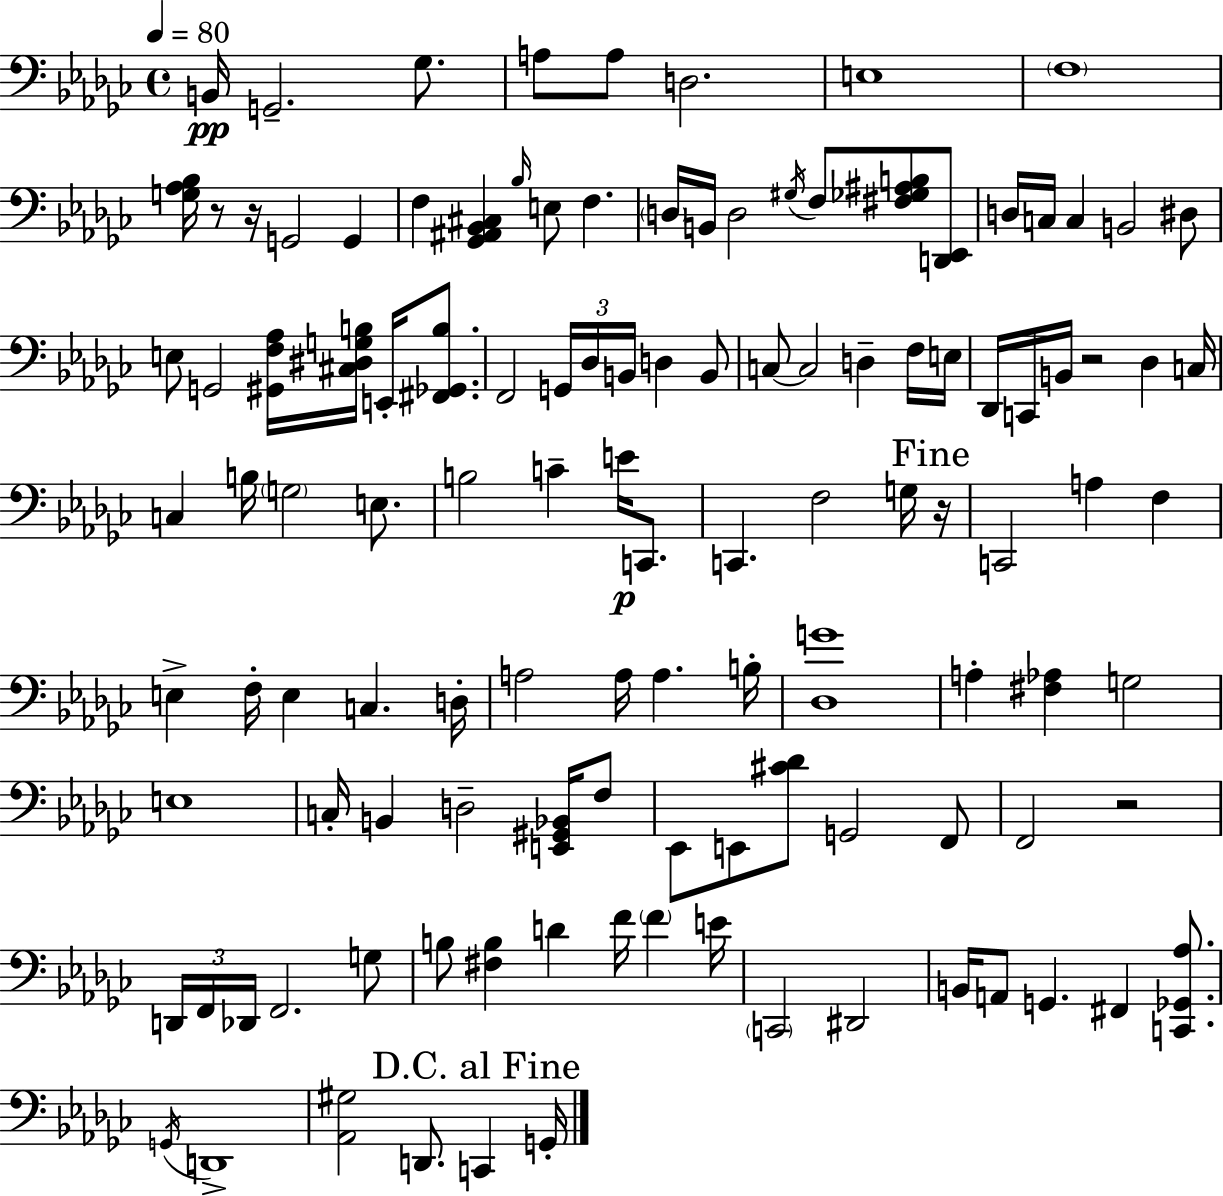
B2/s G2/h. Gb3/e. A3/e A3/e D3/h. E3/w F3/w [G3,Ab3,Bb3]/s R/e R/s G2/h G2/q F3/q [Gb2,A#2,Bb2,C#3]/q {Bb3/s} E3/e F3/q. D3/s B2/s D3/h {G#3/s} F3/e [F#3,Gb3,A#3,B3]/e [D2,Eb2]/e D3/s C3/s C3/q B2/h D#3/e E3/e G2/h [G#2,F3,Ab3]/s [C#3,D#3,G3,B3]/s E2/s [F#2,Gb2,B3]/e. F2/h 3(G2/s Db3/s B2/s) D3/q B2/e C3/e C3/h D3/q F3/s E3/s Db2/s C2/s B2/s R/h Db3/q C3/s C3/q B3/s G3/h E3/e. B3/h C4/q E4/s C2/e. C2/q. F3/h G3/s R/s C2/h A3/q F3/q E3/q F3/s E3/q C3/q. D3/s A3/h A3/s A3/q. B3/s [Db3,G4]/w A3/q [F#3,Ab3]/q G3/h E3/w C3/s B2/q D3/h [E2,G#2,Bb2]/s F3/e Eb2/e E2/e [C#4,Db4]/e G2/h F2/e F2/h R/h 3(D2/s F2/s Db2/s) F2/h. G3/e B3/e [F#3,B3]/q D4/q F4/s F4/q E4/s C2/h D#2/h B2/s A2/e G2/q. F#2/q [C2,Gb2,Ab3]/e. {G2/s} D2/w [Ab2,G#3]/h D2/e. C2/q G2/s